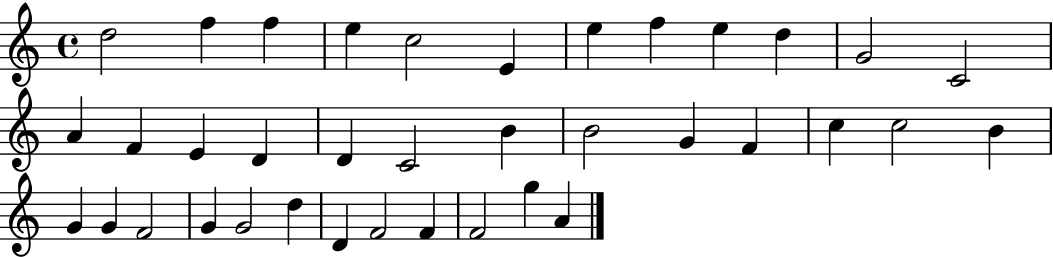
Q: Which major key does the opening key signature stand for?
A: C major